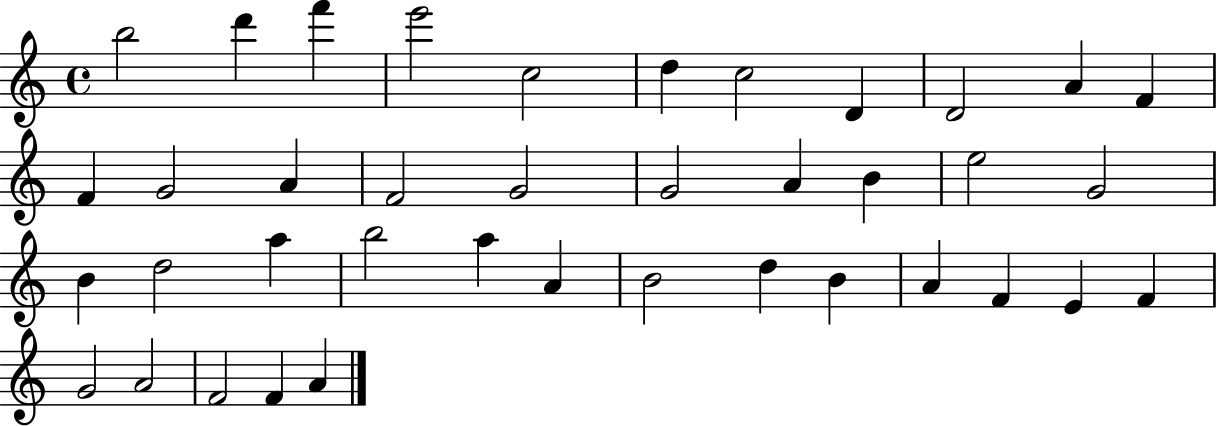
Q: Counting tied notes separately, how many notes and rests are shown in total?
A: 39